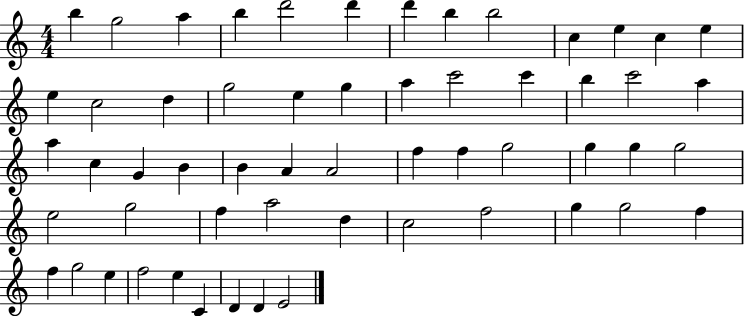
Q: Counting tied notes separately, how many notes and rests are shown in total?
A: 57